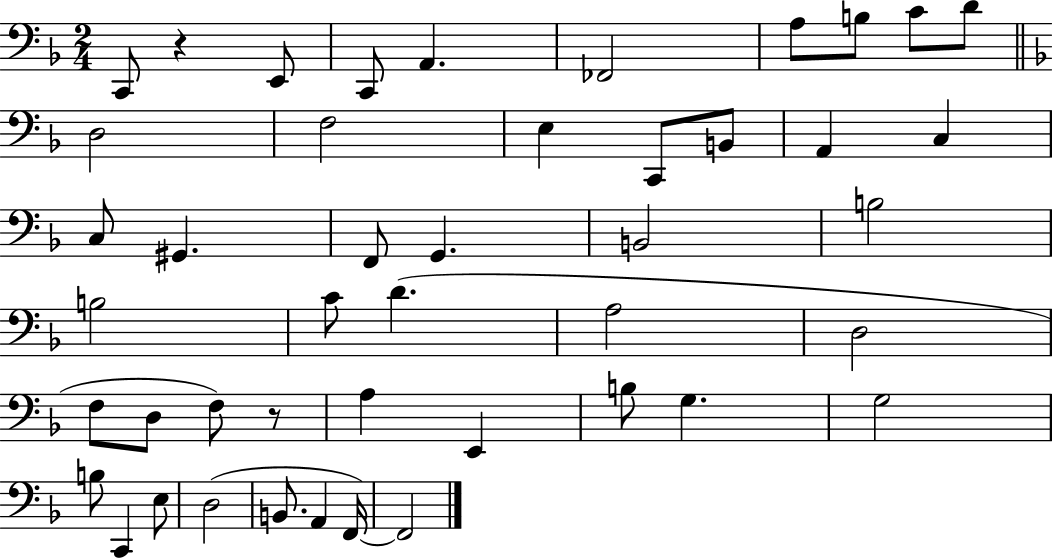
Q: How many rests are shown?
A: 2